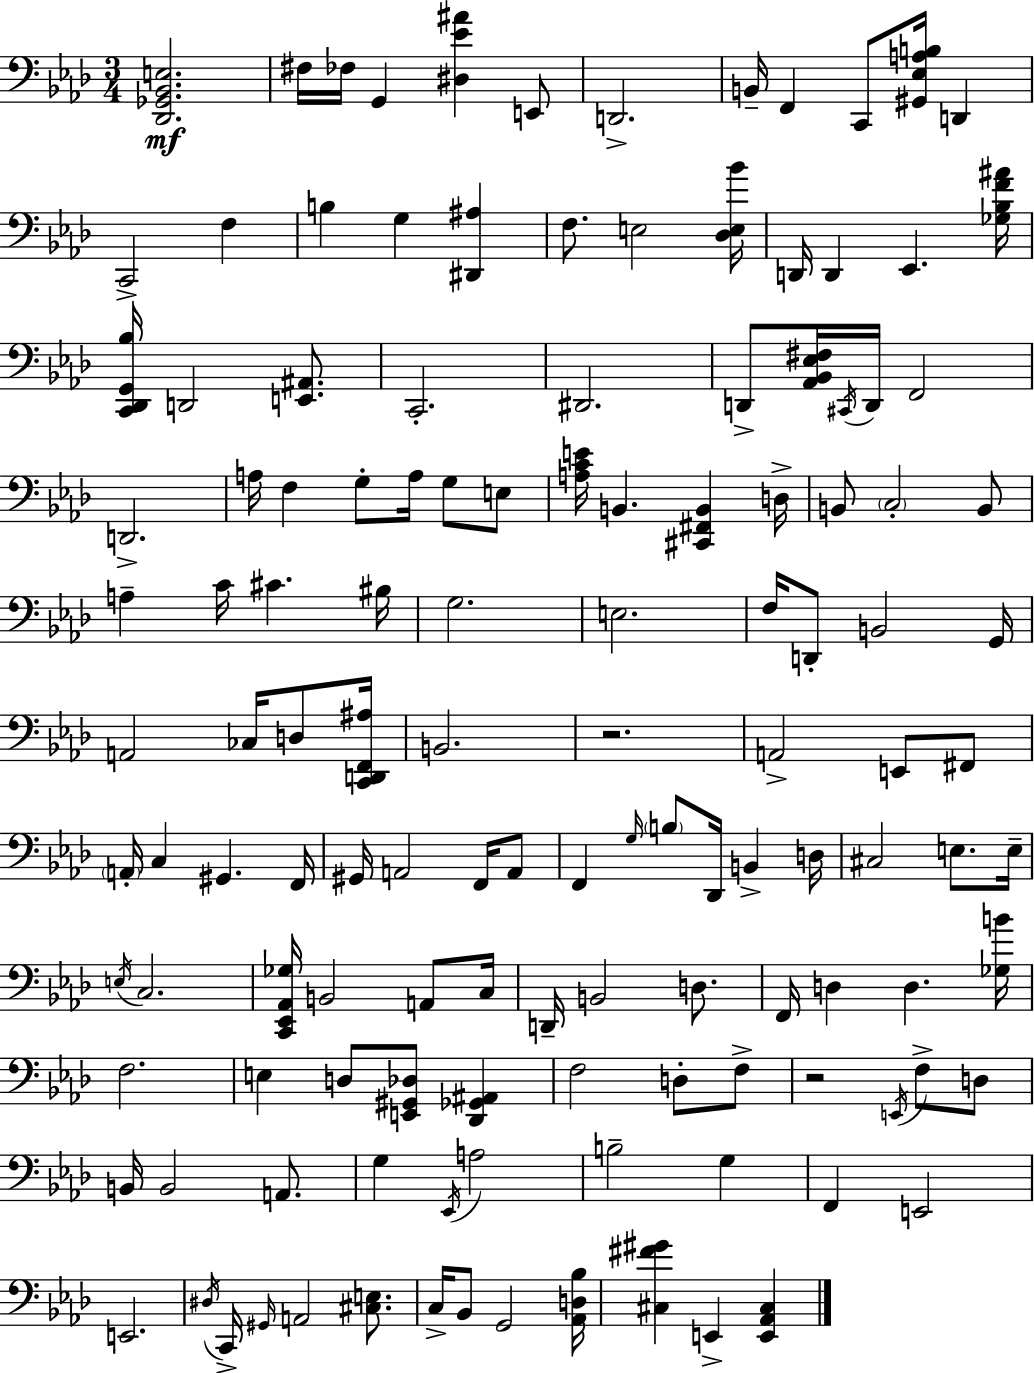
X:1
T:
M:3/4
L:1/8
K:Fm clef=bass
!mf![D,,_G,,B,,=E,]6 | ^F,/2 _F,/2 G,,2 [^D,E^A]2 =E,, | !accent!=D,,6 | !tenuto!=B,,/2 F,,2 C,, [^G,,E,=A,=B,]/2 =D,,2 |
!accent!C,,4 F,2 | =B,2 G,2 [^D,,^A,]2 | F,3/2 =E,4 [D,=E,B]/2 | =D,,/2 =D,,2 E,,3 [_G,B,F^A]/2 |
[C,,D,,G,,B,]/2 =D,,4 [=E,,^A,,]3/2 | .C,,6 | ^D,,6 | !accent!=D,, [A,,B,,E,^F,]/2 {/^C,,/2} =D,,/2 =F,,4 |
!accent!=D,,6 | =A,/2 F,2 .G, =A,/2 G, =E, | [=A,C=E]/2 =B,,3 [^C,,^F,,=B,,]2 !accent!=D,/2 | =B,, .C,4 =B,, |
!tenuto!=A,2 C/2 ^C3 ^B,/2 | G,6 | =E,6 | F,/2 .=D,, =B,,4 G,,/2 |
=A,,4 _C,/2 =D, [=C,,=D,,F,,^A,]/2 | =B,,6 | z6 | !accent!=A,,4 =E,, ^F,, |
.=A,,/2 C,2 ^G,,3 F,,/2 | ^G,,/2 =A,,4 F,,/2 =A,, | F,,2 {G,/2} =B, D,,/2 !accent!=B,,2 =D,/2 | ^C,4 =E,3/2 !tenuto!=E,/2 |
{/=E,/2} C,6 | [C,,E,,A,,_G,]/2 =B,,4 =A,, C,/2 | !tenuto!=D,,/2 =B,,4 =D,3/2 | F,,/2 =D,2 =D,3 [_G,=B]/2 |
F,6 | =E,2 =D, [=E,,^G,,_D,] [_D,,_G,,^A,,]2 | F,4 .=D, !accent!F, | z4 {/=E,,/2} !accent!F, =D, |
=B,,/2 =B,,4 =A,,3/2 | G,2 {/E,,/2} =A,4 | !tenuto!=B,4 G,2 | F,,2 =E,,4 |
=E,,6 | {/^D,/2} !accent!C,,/2 {^G,,/2} =A,,4 [^C,=E,]3/2 | !accent!C,/2 B,, G,,4 [A,,=D,B,]/2 | [^C,^F^G]2 !accent!=E,,2 [=E,,A,,^C,]2 |]